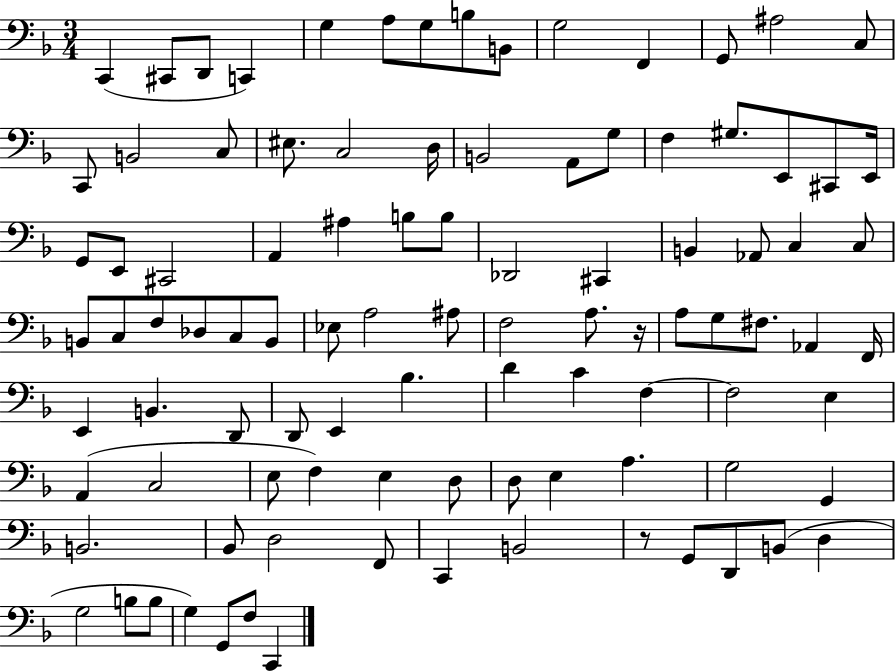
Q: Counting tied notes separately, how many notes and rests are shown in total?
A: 98